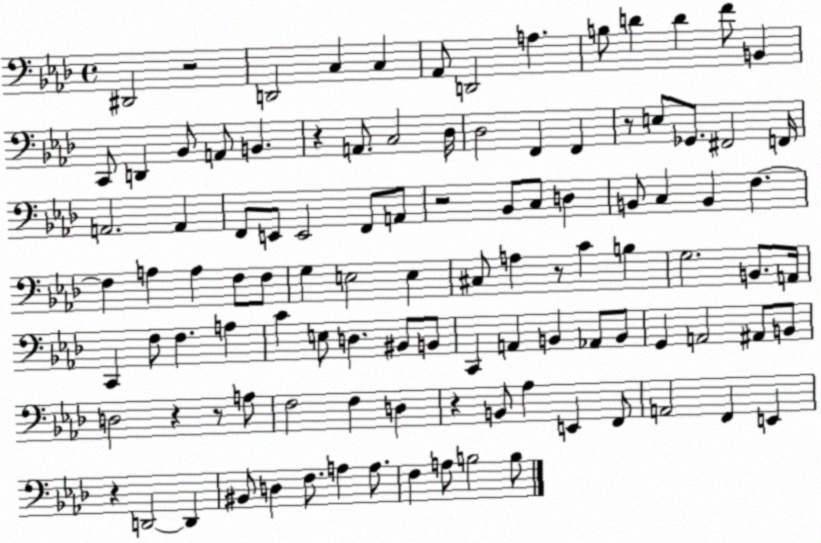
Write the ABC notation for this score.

X:1
T:
M:C
L:1/8
K:Ab clef=bass
^D,,4 z4 | =D,,4 C,2 C,2 | A,, =D,,4 =A,3 | =B, =D2 =D2 F =B,,2 |
C,, =D,,2 B,, =A,, =B,,3 | z2 =A,,3/2 C,4 D,/2 | D,4 F,,2 F,,2 | z =E, _G,,3/2 ^F,,4 =F,,/2 |
=A,,6 =A,,2 | F,, =E,, =E,,4 F,, =A,, | z4 B,, C, =D,2 | =B,, C,2 =B,,2 F,3- |
F,2 =A,2 =A,2 F, F, | G,2 =E,4 =E,2 | ^C, =A,2 z =C2 =B,2 | G,6 =B,,3/2 =A,,/2 |
C,,2 F, F,3 =A,2 | C2 =E, =D,3 ^B,, =B,, | C,,2 =A,,2 =B,,2 _A,, =B,, | G,,2 =A,,4 ^A,, =B,, |
=D,4 z2 z =A, | F,4 F,2 =D,2 | z2 =B,, A,2 =E,,2 F,, | =A,,4 F,,2 =E,,2 |
z2 =D,,4- =D,,2 | ^B,, =D,2 F,3/2 =A,2 =A,3/2 | F,2 =A, =B,4 =B, |]